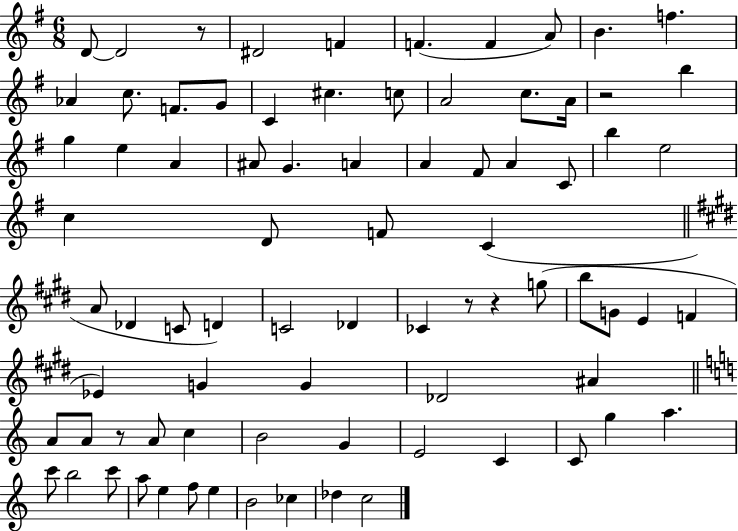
{
  \clef treble
  \numericTimeSignature
  \time 6/8
  \key g \major
  d'8~ d'2 r8 | dis'2 f'4 | f'4.( f'4 a'8) | b'4. f''4. | \break aes'4 c''8. f'8. g'8 | c'4 cis''4. c''8 | a'2 c''8. a'16 | r2 b''4 | \break g''4 e''4 a'4 | ais'8 g'4. a'4 | a'4 fis'8 a'4 c'8 | b''4 e''2 | \break c''4 d'8 f'8 c'4( | \bar "||" \break \key e \major a'8 des'4 c'8 d'4) | c'2 des'4 | ces'4 r8 r4 g''8( | b''8 g'8 e'4 f'4 | \break ees'4) g'4 g'4 | des'2 ais'4 | \bar "||" \break \key c \major a'8 a'8 r8 a'8 c''4 | b'2 g'4 | e'2 c'4 | c'8 g''4 a''4. | \break c'''8 b''2 c'''8 | a''8 e''4 f''8 e''4 | b'2 ces''4 | des''4 c''2 | \break \bar "|."
}